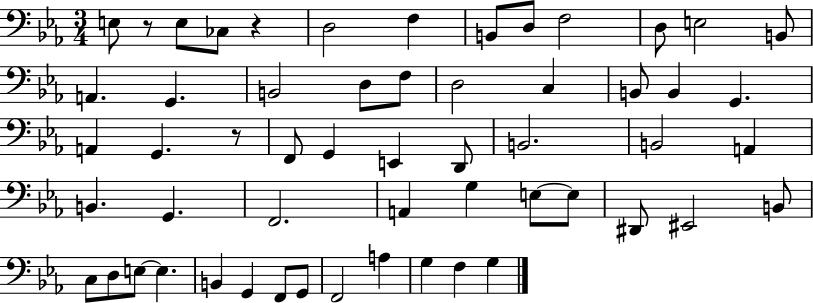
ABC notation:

X:1
T:
M:3/4
L:1/8
K:Eb clef=bass
=E, z =E, _C, z2 | D,4 F,2 | =B,, D, F,4 | D, =E,4 =B,, |
=A,,3 G,,3 | =B,,4 D, F, | D,4 C,2 | =B,, =B,,2 G,,3 |
=A,,2 G,,3 z | F,, G,,2 =E,,2 D,, | =B,,6 | =B,,4 =A,,2 |
=B,,3 G,,3 | F,,6 | =A,,2 G,2 =E,- =E, | ^D,, ^E,,4 =B,, |
C, D, =E,- =E,3 | =B,,2 G,,2 F,, G,, | F,,4 =A,2 | G,2 F,2 G,2 |]